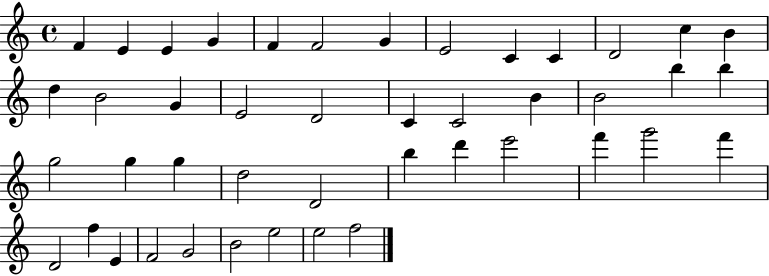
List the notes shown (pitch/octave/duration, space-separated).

F4/q E4/q E4/q G4/q F4/q F4/h G4/q E4/h C4/q C4/q D4/h C5/q B4/q D5/q B4/h G4/q E4/h D4/h C4/q C4/h B4/q B4/h B5/q B5/q G5/h G5/q G5/q D5/h D4/h B5/q D6/q E6/h F6/q G6/h F6/q D4/h F5/q E4/q F4/h G4/h B4/h E5/h E5/h F5/h